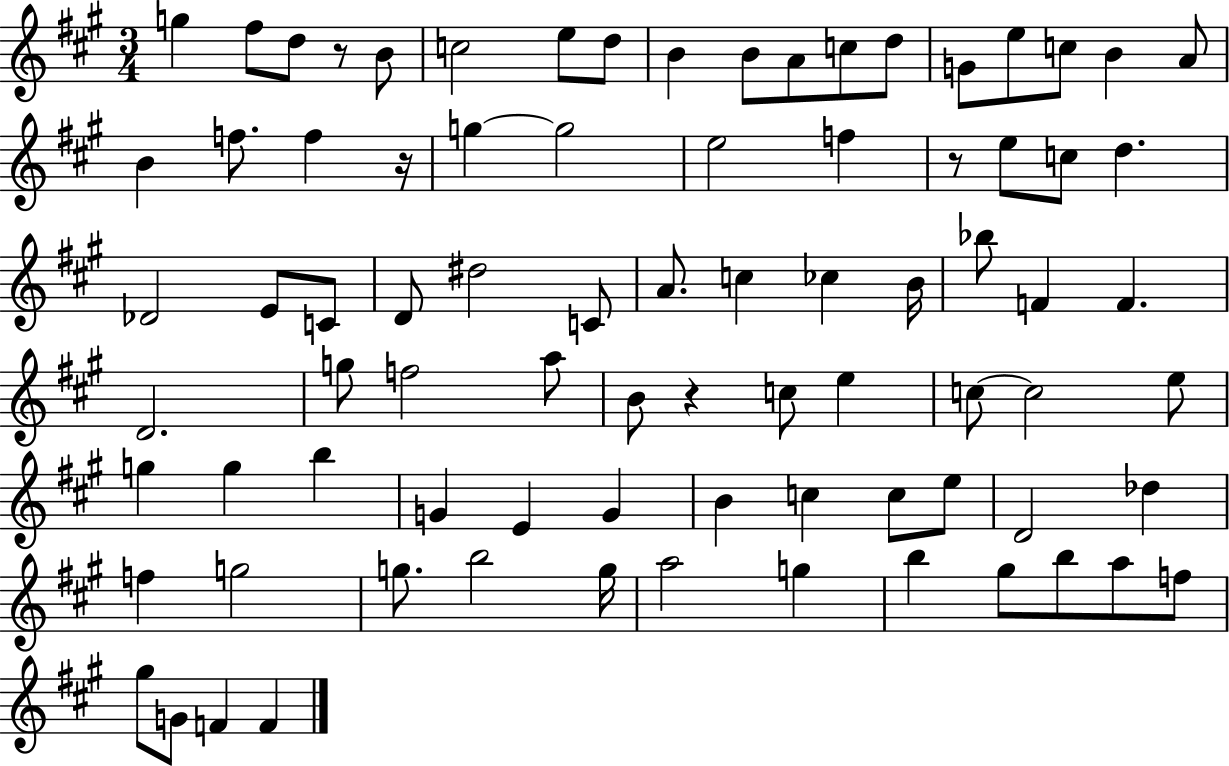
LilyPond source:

{
  \clef treble
  \numericTimeSignature
  \time 3/4
  \key a \major
  g''4 fis''8 d''8 r8 b'8 | c''2 e''8 d''8 | b'4 b'8 a'8 c''8 d''8 | g'8 e''8 c''8 b'4 a'8 | \break b'4 f''8. f''4 r16 | g''4~ g''2 | e''2 f''4 | r8 e''8 c''8 d''4. | \break des'2 e'8 c'8 | d'8 dis''2 c'8 | a'8. c''4 ces''4 b'16 | bes''8 f'4 f'4. | \break d'2. | g''8 f''2 a''8 | b'8 r4 c''8 e''4 | c''8~ c''2 e''8 | \break g''4 g''4 b''4 | g'4 e'4 g'4 | b'4 c''4 c''8 e''8 | d'2 des''4 | \break f''4 g''2 | g''8. b''2 g''16 | a''2 g''4 | b''4 gis''8 b''8 a''8 f''8 | \break gis''8 g'8 f'4 f'4 | \bar "|."
}